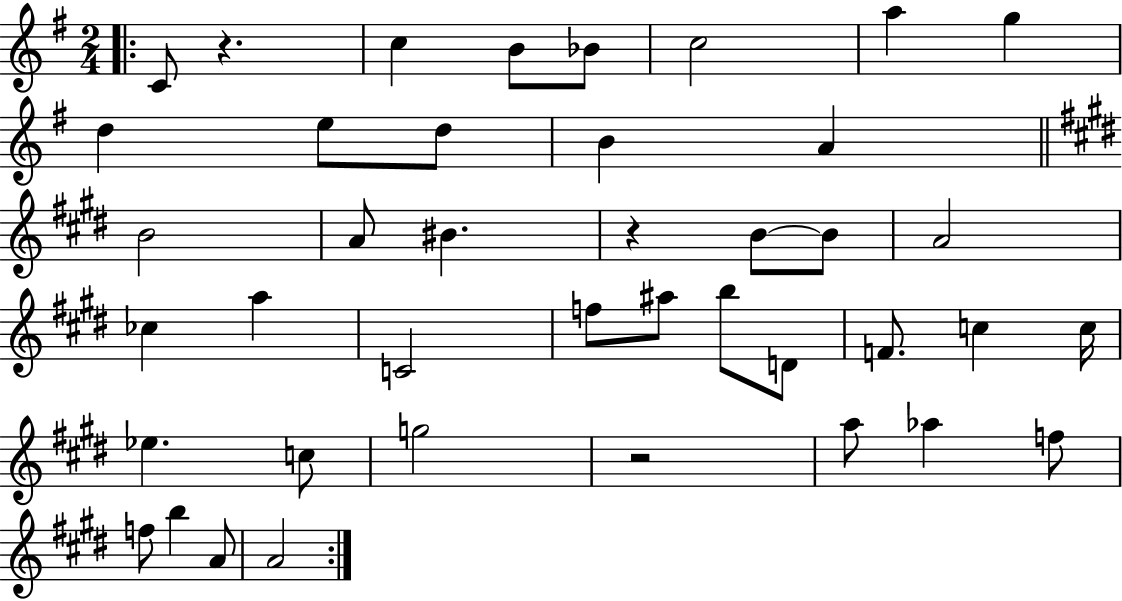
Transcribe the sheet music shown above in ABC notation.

X:1
T:
M:2/4
L:1/8
K:G
|: C z3 | c2 B _B | c4 | a2 g2 |
d2 e d | B2 A2 ||
K:E
B4 | A ^B3 | z2 B- B | A4 |
_c2 a2 | =C4 | =f ^a b =D | =F3/2 =c2 =c/2 |
_e3 =c | =g4 | z4 | a _a2 =f |
=f b2 A | A4 :|